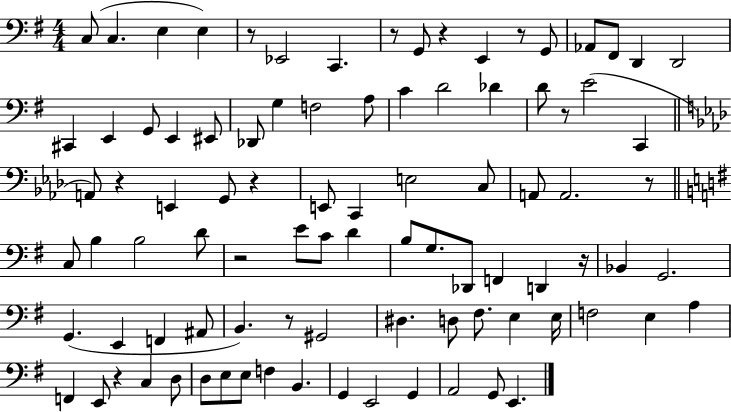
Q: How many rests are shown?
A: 12